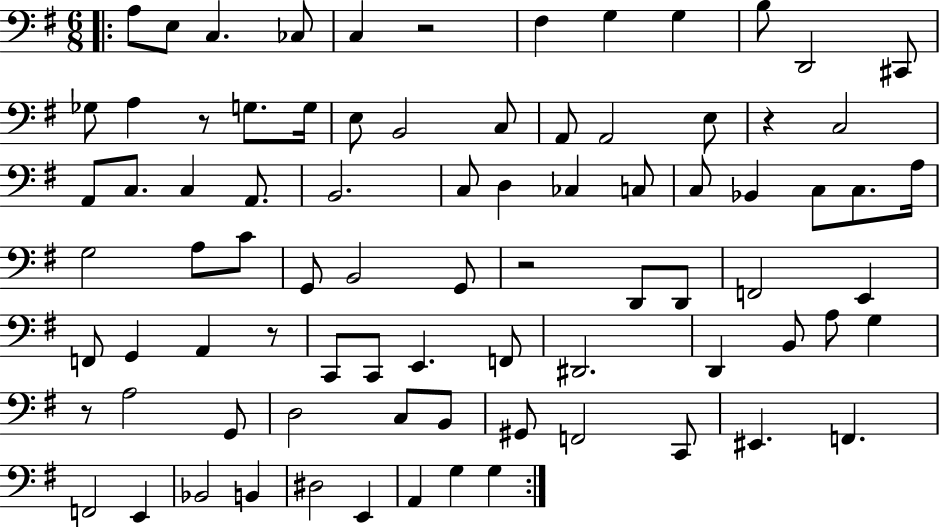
X:1
T:
M:6/8
L:1/8
K:G clef=bass
|: A, E, C,3 _C, | C,2 z4 | F,2 G,2 G,2 | B, D,,4 ^C,, |
_G, A,2 z =G,3/2 =G,/2 | E, B,,4 C, | A,, A,,4 E, | z2 C,4 |
A,, C,3/2 C,2 A,,3/2 | B,,6 | C, D,2 _C,2 =C, | C, _B,,2 C, C,3/2 A,/2 |
G,4 A, C | G,, B,,4 G,, | z4 D,, D,, | =F,,4 E,,2 |
=F,, G,,2 A,,2 z | C,, C,, E,,3 =F,, | ^D,,6 | D,,2 B,, A, G,2 |
z A,4 G,, | D,4 C, B,, | ^G,, =F,,4 C,, | ^E,,3 =F,,3 |
=F,,4 E,,2 | _B,,4 =B,,2 | ^D,4 E,,2 | A,,2 G,2 G,2 :|